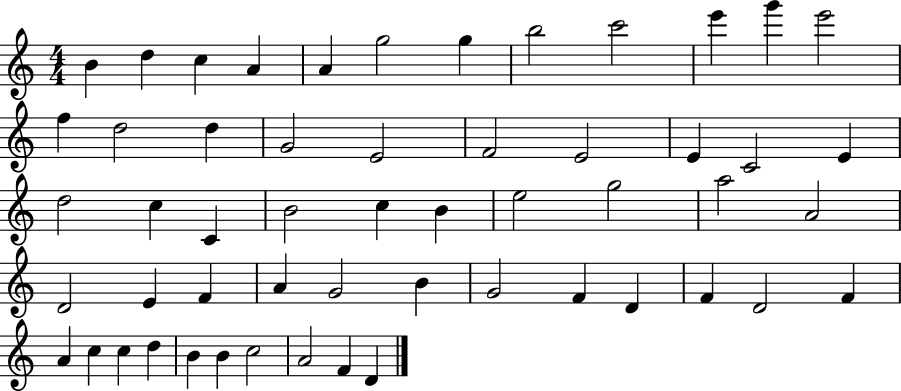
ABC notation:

X:1
T:
M:4/4
L:1/8
K:C
B2 d2 c2 A2 | A2 g4 g2 | b4 c'4 | e'2 g'2 e'4 |
f2 d4 d2 | G4 E4 | F4 E4 | E2 C4 E2 |
d4 c2 C2 | B4 c2 B2 | e4 g4 | a4 A4 |
D4 E2 F2 | A2 G4 B2 | G4 F2 D2 | F2 D4 F2 |
A2 c2 c2 d2 | B2 B2 c4 | A4 F2 D2 |]